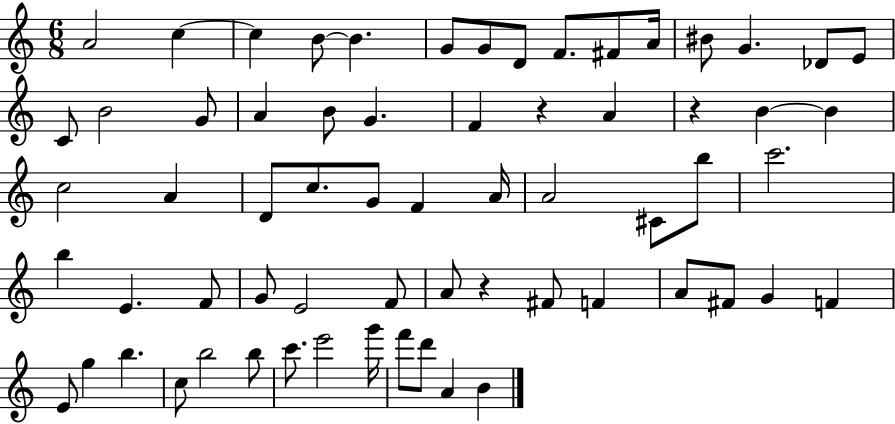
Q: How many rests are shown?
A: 3